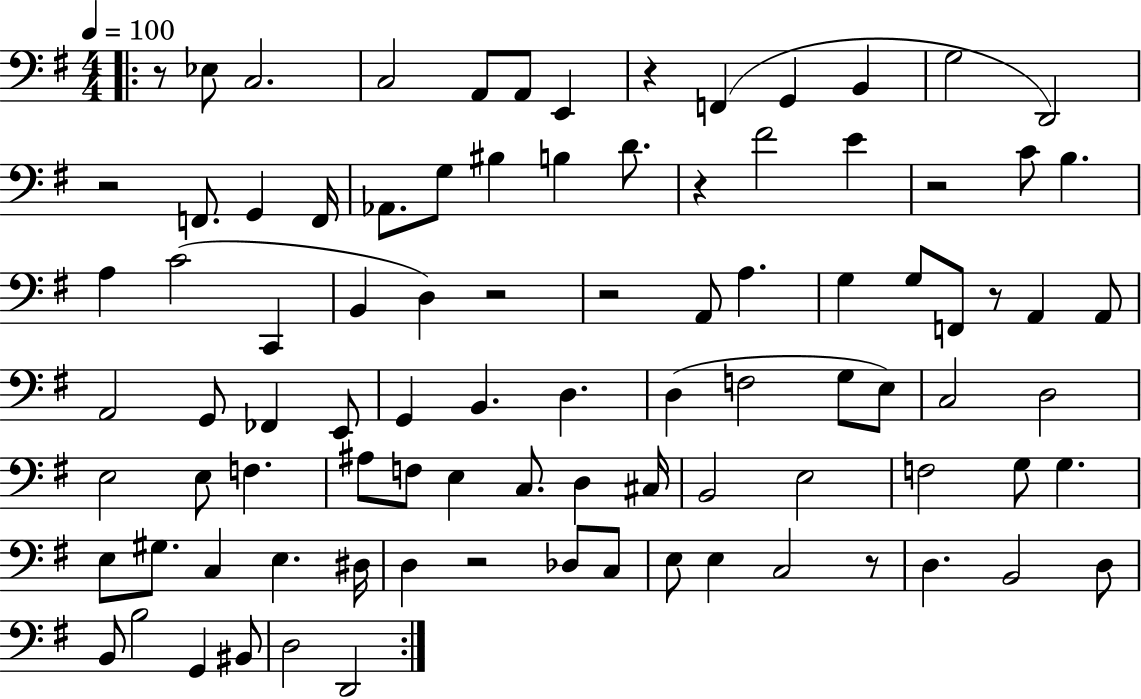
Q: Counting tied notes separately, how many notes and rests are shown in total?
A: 92